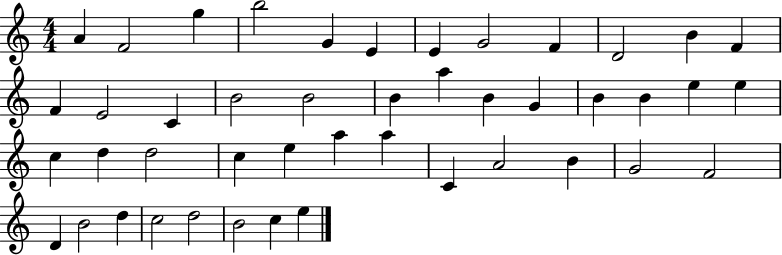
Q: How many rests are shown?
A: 0